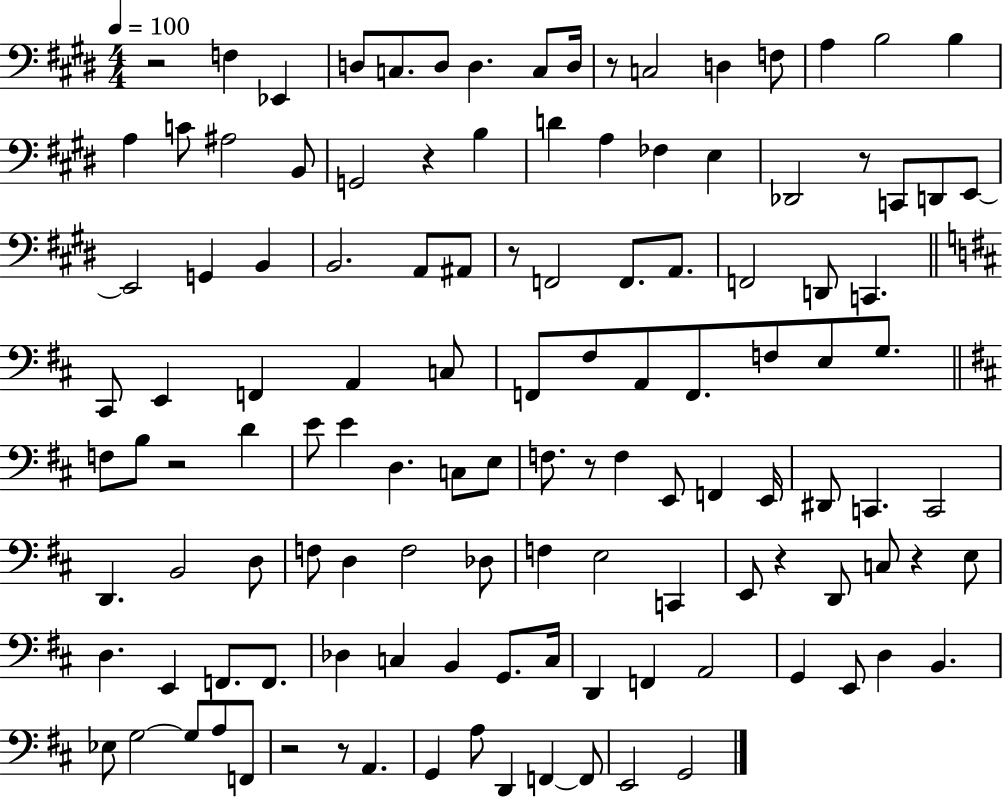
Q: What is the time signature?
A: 4/4